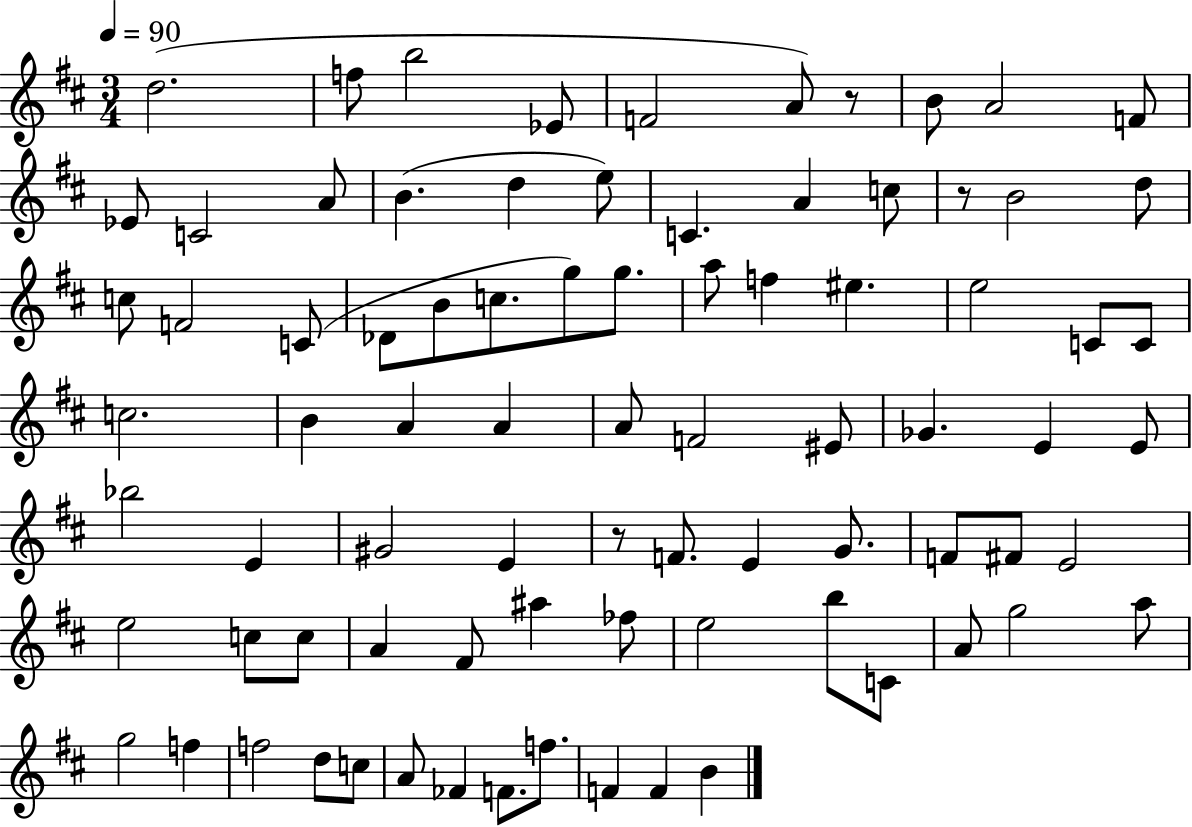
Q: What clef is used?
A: treble